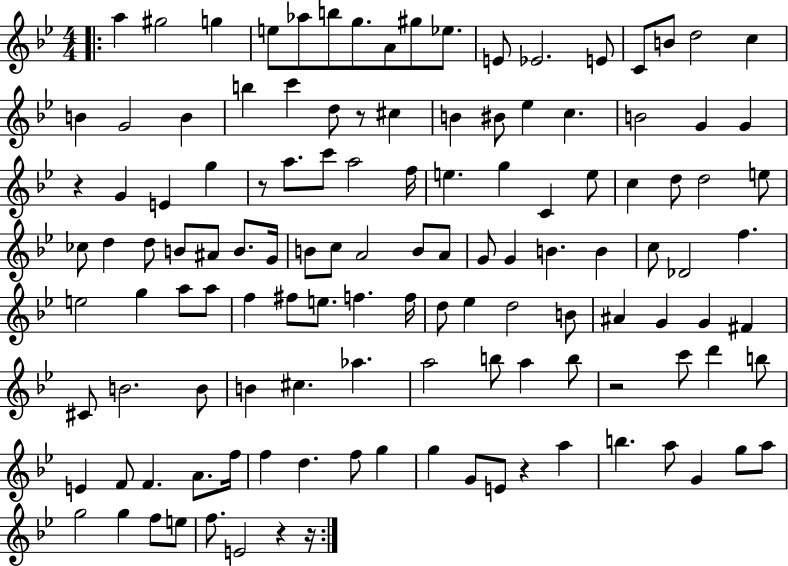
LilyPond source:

{
  \clef treble
  \numericTimeSignature
  \time 4/4
  \key bes \major
  \repeat volta 2 { \bar ".|:" a''4 gis''2 g''4 | e''8 aes''8 b''8 g''8. a'8 gis''8 ees''8. | e'8 ees'2. e'8 | c'8 b'8 d''2 c''4 | \break b'4 g'2 b'4 | b''4 c'''4 d''8 r8 cis''4 | b'4 bis'8 ees''4 c''4. | b'2 g'4 g'4 | \break r4 g'4 e'4 g''4 | r8 a''8. c'''8 a''2 f''16 | e''4. g''4 c'4 e''8 | c''4 d''8 d''2 e''8 | \break ces''8 d''4 d''8 b'8 ais'8 b'8. g'16 | b'8 c''8 a'2 b'8 a'8 | g'8 g'4 b'4. b'4 | c''8 des'2 f''4. | \break e''2 g''4 a''8 a''8 | f''4 fis''8 e''8. f''4. f''16 | d''8 ees''4 d''2 b'8 | ais'4 g'4 g'4 fis'4 | \break cis'8 b'2. b'8 | b'4 cis''4. aes''4. | a''2 b''8 a''4 b''8 | r2 c'''8 d'''4 b''8 | \break e'4 f'8 f'4. a'8. f''16 | f''4 d''4. f''8 g''4 | g''4 g'8 e'8 r4 a''4 | b''4. a''8 g'4 g''8 a''8 | \break g''2 g''4 f''8 e''8 | f''8. e'2 r4 r16 | }
}